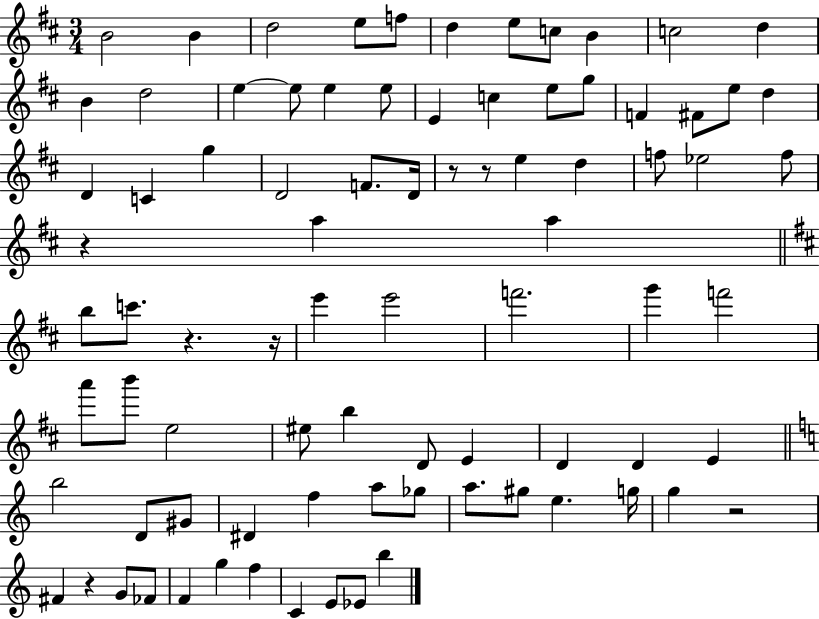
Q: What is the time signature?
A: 3/4